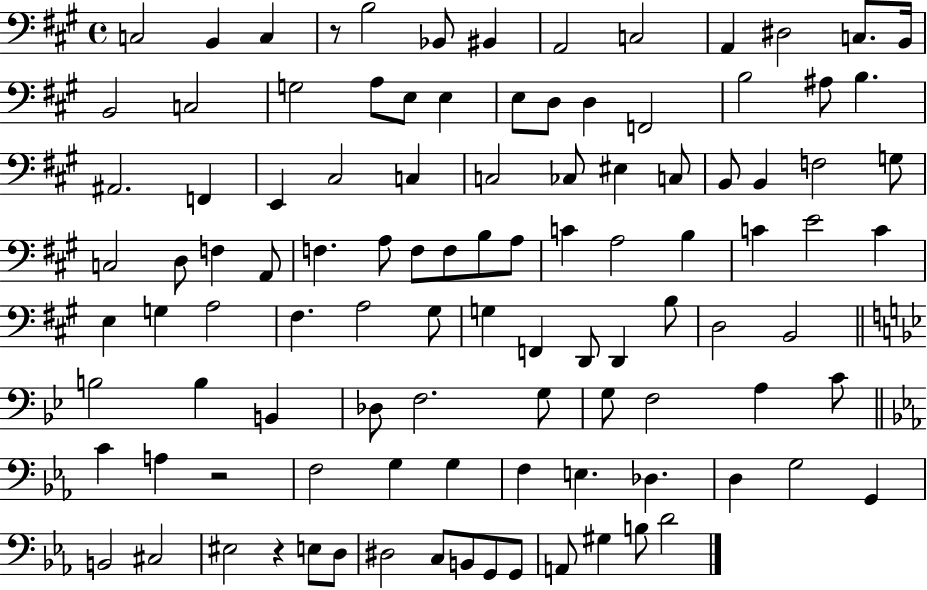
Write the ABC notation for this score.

X:1
T:
M:C
L:1/8
K:A clef=bass
=C,4 B,,2 =C,2 | z B,4 _B,, ^B,,2 | A,,4 =C,4 | A,,2 ^D,4 =C,3/2 B,,/2 |
B,,4 =C,4 | =G,4 A, E, E,2 | E, D, D,2 =F,,4 | B,4 ^A, B,3 |
^A,,6 =F,,2 | E,,2 C,4 =C,2 | =C,4 _C, ^E,2 =C, | B,, B,,2 =F,4 =G, |
=C,4 D, =F,2 A,, | =F,3 A, =F, =F, B, A, | =C2 A,4 B,2 | =C2 E4 =C2 |
E,2 =G,2 A,4 | F,3 A,4 G, | =G,2 =F,,2 D,, D,,2 B, | D,4 B,,4 ||
K:Gm clef=bass
=B,4 =B,2 =B,,2 | _D, F,6 G, | G, F,4 A,2 C ||
K:Cm clef=bass
C2 =A,2 z4 | F,4 G,2 G,2 | F,2 =E,3 _D,3 | D,2 G,4 G,,2 |
=B,,4 ^C,4 | ^E,4 z2 =E, D, | ^D,4 C, =B,, G,, G,, | =A,, ^G,2 =B, D4 |]